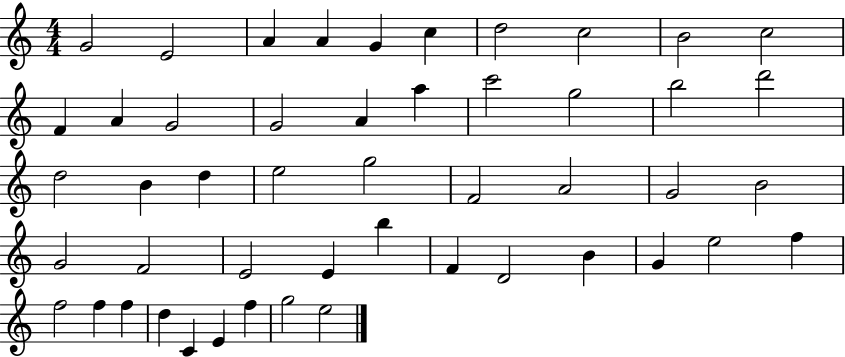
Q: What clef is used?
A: treble